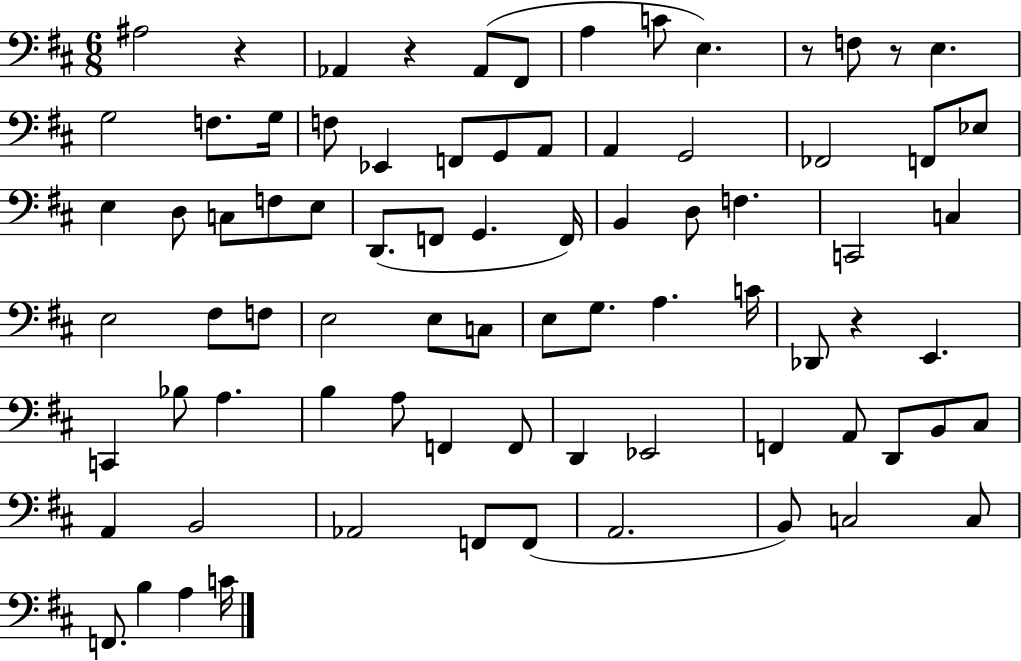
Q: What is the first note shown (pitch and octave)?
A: A#3